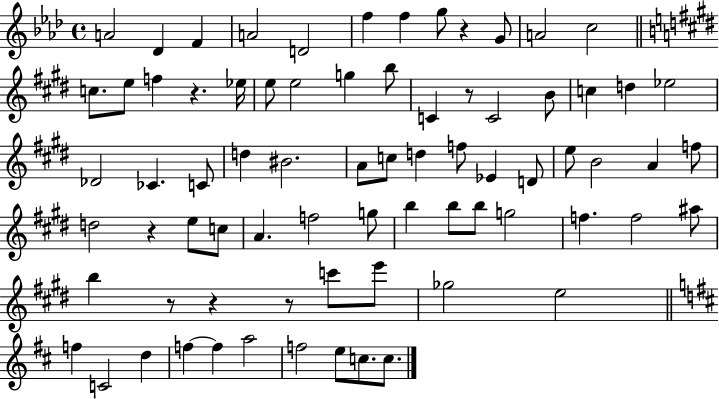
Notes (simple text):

A4/h Db4/q F4/q A4/h D4/h F5/q F5/q G5/e R/q G4/e A4/h C5/h C5/e. E5/e F5/q R/q. Eb5/s E5/e E5/h G5/q B5/e C4/q R/e C4/h B4/e C5/q D5/q Eb5/h Db4/h Cb4/q. C4/e D5/q B#4/h. A4/e C5/e D5/q F5/e Eb4/q D4/e E5/e B4/h A4/q F5/e D5/h R/q E5/e C5/e A4/q. F5/h G5/e B5/q B5/e B5/e G5/h F5/q. F5/h A#5/e B5/q R/e R/q R/e C6/e E6/e Gb5/h E5/h F5/q C4/h D5/q F5/q F5/q A5/h F5/h E5/e C5/e. C5/e.